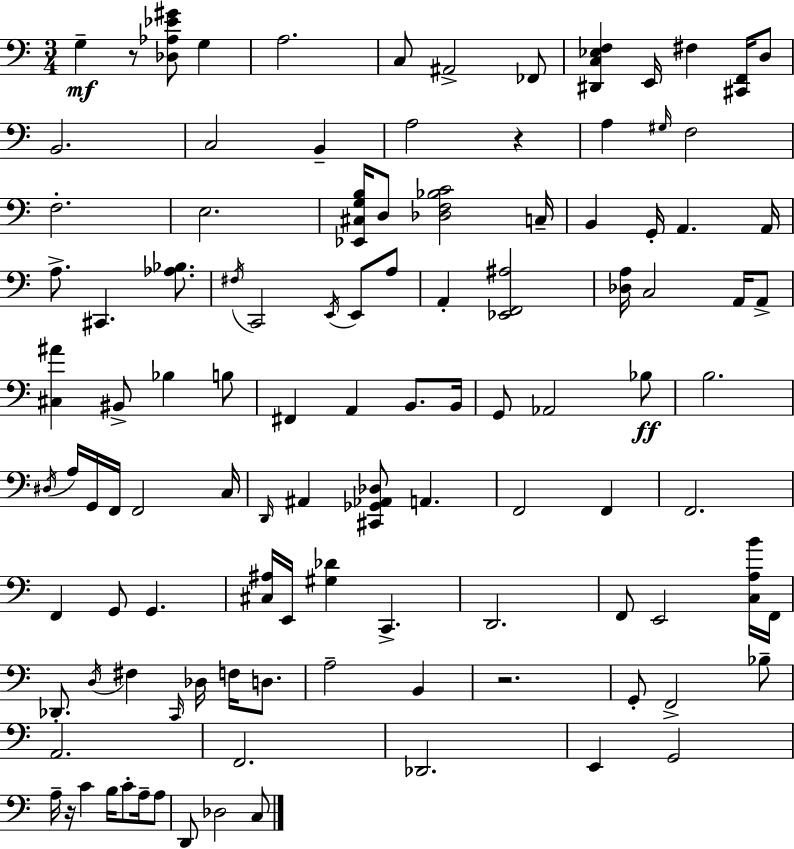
G3/q R/e [Db3,Ab3,Eb4,G#4]/e G3/q A3/h. C3/e A#2/h Fb2/e [D#2,C3,Eb3,F3]/q E2/s F#3/q [C#2,F2]/s D3/e B2/h. C3/h B2/q A3/h R/q A3/q {G#3/s} F3/h F3/h. E3/h. [Eb2,C#3,G3,B3]/s D3/e [Db3,F3,Bb3,C4]/h C3/s B2/q G2/s A2/q. A2/s A3/e. C#2/q. [Ab3,Bb3]/e. {F#3/s} C2/h {E2/s} E2/e A3/e A2/q [Eb2,F2,A#3]/h [Db3,A3]/s C3/h A2/s A2/e [C#3,A#4]/q B#2/e Bb3/q B3/e F#2/q A2/q B2/e. B2/s G2/e Ab2/h Bb3/e B3/h. {D#3/s} A3/s G2/s F2/s F2/h C3/s {D2/s} A#2/q [C#2,Gb2,Ab2,Db3]/e A2/q. F2/h F2/q F2/h. F2/q G2/e G2/q. [C#3,A#3]/s E2/s [G#3,Db4]/q C2/q. D2/h. F2/e E2/h [C3,A3,B4]/s F2/s Db2/e. {D3/s} F#3/q {C2/s} Db3/s F3/s D3/e. A3/h B2/q R/h. G2/e F2/h Bb3/e A2/h. F2/h. Db2/h. E2/q G2/h A3/s R/s C4/q B3/s C4/e A3/s A3/e D2/e Db3/h C3/e